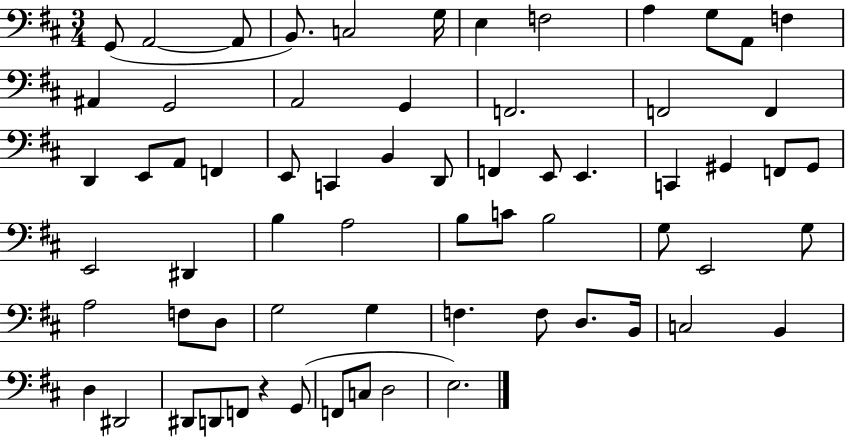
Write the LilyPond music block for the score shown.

{
  \clef bass
  \numericTimeSignature
  \time 3/4
  \key d \major
  g,8( a,2~ a,8 | b,8.) c2 g16 | e4 f2 | a4 g8 a,8 f4 | \break ais,4 g,2 | a,2 g,4 | f,2. | f,2 f,4 | \break d,4 e,8 a,8 f,4 | e,8 c,4 b,4 d,8 | f,4 e,8 e,4. | c,4 gis,4 f,8 gis,8 | \break e,2 dis,4 | b4 a2 | b8 c'8 b2 | g8 e,2 g8 | \break a2 f8 d8 | g2 g4 | f4. f8 d8. b,16 | c2 b,4 | \break d4 dis,2 | dis,8 d,8 f,8 r4 g,8( | f,8 c8 d2 | e2.) | \break \bar "|."
}